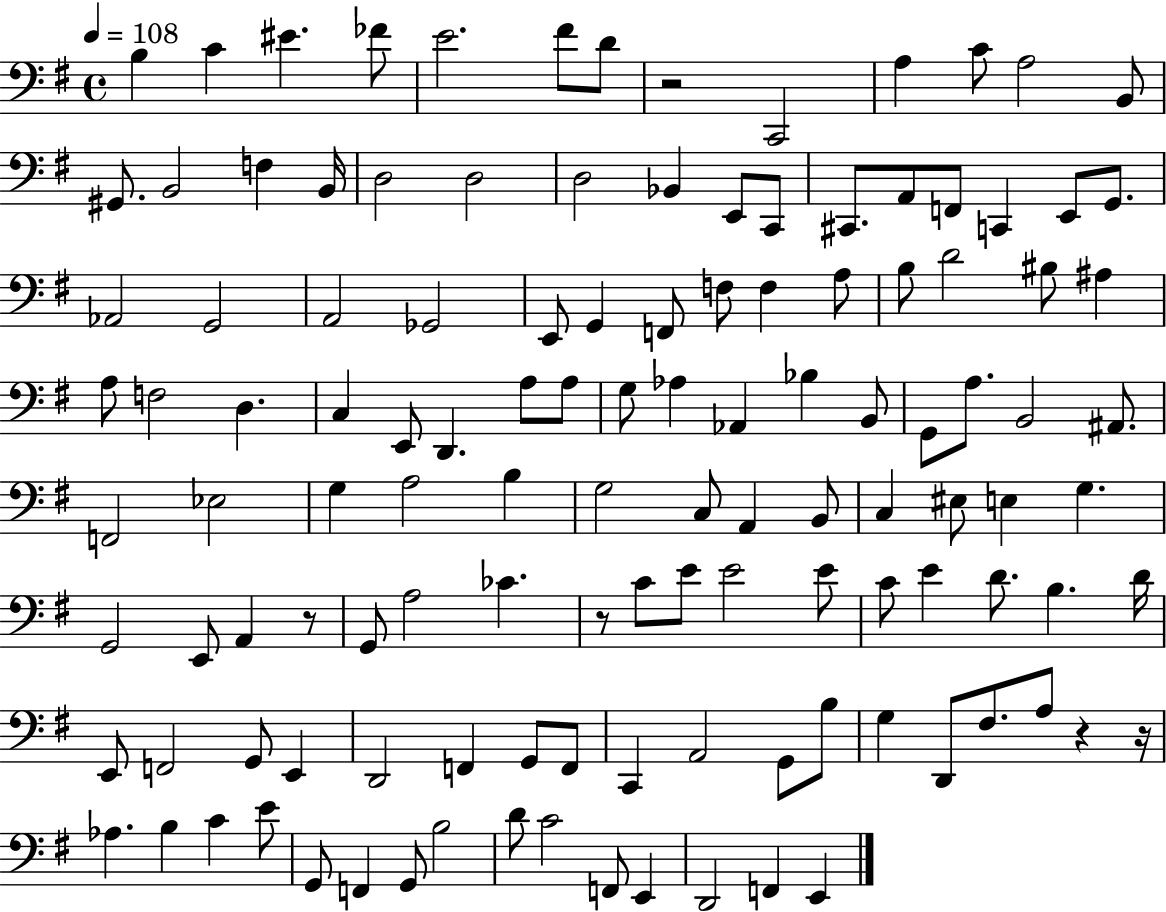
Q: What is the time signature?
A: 4/4